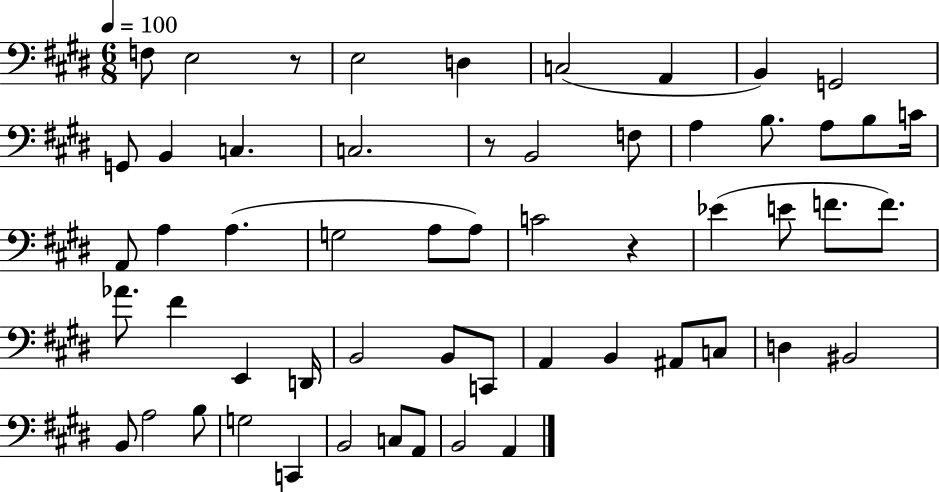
X:1
T:
M:6/8
L:1/8
Q:1/4=100
K:E clef=bass
=F, E,4 z | E,4 =D,2 | (=C,4 A,,2 | B,,2) =G,,4 |
=G,, B,,2 =C,3 | =C,6 | z B,,4 =F, | A,2 B,3/2 A, B, =C/2 |
A,, A,2 (A,3 | =G,4 A, A,) | =C4 z2 | (_E2 =E =F3/2 =F3/2) |
_A3/2 F2 E,,2 =D,,/2 | B,,4 B,, =C,, | A,,2 B,,2 ^A,, =C, | =D,2 ^B,,4 |
B,, A,4 B, | =G,4 =C,,2 | B,,4 =C, A,, | B,,4 A,,2 |]